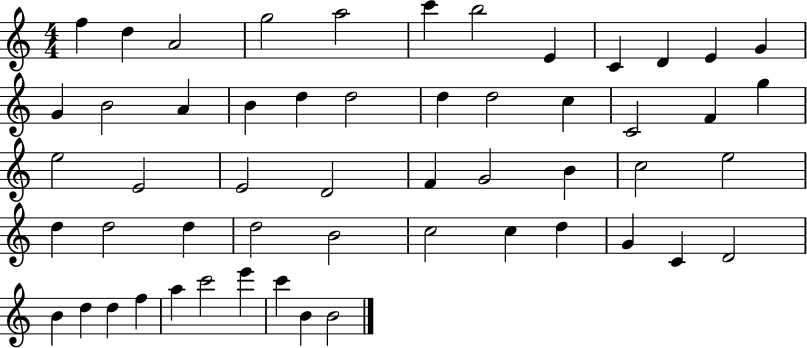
F5/q D5/q A4/h G5/h A5/h C6/q B5/h E4/q C4/q D4/q E4/q G4/q G4/q B4/h A4/q B4/q D5/q D5/h D5/q D5/h C5/q C4/h F4/q G5/q E5/h E4/h E4/h D4/h F4/q G4/h B4/q C5/h E5/h D5/q D5/h D5/q D5/h B4/h C5/h C5/q D5/q G4/q C4/q D4/h B4/q D5/q D5/q F5/q A5/q C6/h E6/q C6/q B4/q B4/h